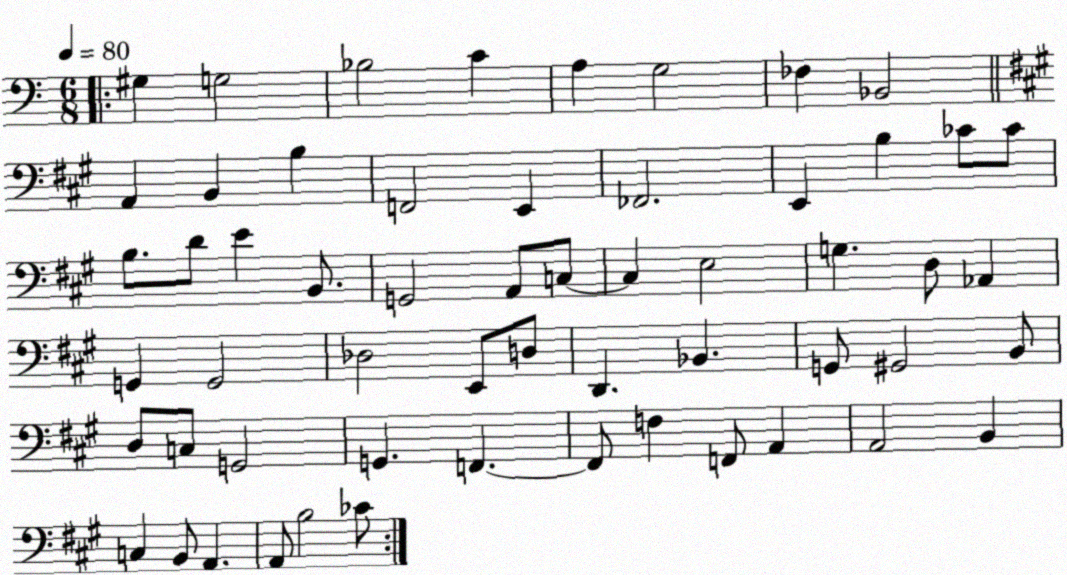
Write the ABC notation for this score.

X:1
T:
M:6/8
L:1/8
Q:1/4=80
K:C clef=bass
|: ^G,2 =G,4 | _B,4 C2 | A,2 G,4 | _F,2 _B,,4 ||
K:A clef=bass
A,,2 B,,2 B,2 | =F,,4 E,,2 | _F,,6 | E,,2 B,2 _C _C |
B,3/2 D E2 B,,3/2 | =G,,4 A,, =C,- | =C,2 E,4 | =G,3 D, _A,,2 |
=G,,2 =G,,4 | _D,4 E,, =D, | D,,3 _B,,3 | =G,, ^G,,4 B,, |
D, =C, =G,,4 | =G,,3 =F,,3- | =F,, =F,2 =F,, A,,2 | A,,4 B,,2 |
=C,2 B,, A,,3 | A,, B,4 _C :|